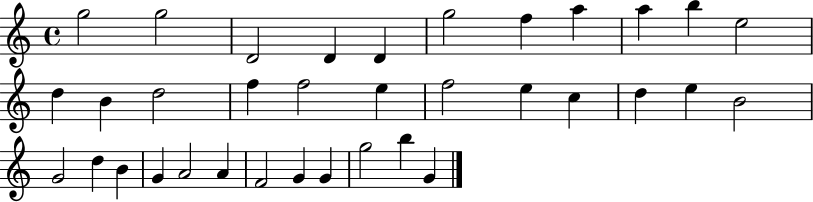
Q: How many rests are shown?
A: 0